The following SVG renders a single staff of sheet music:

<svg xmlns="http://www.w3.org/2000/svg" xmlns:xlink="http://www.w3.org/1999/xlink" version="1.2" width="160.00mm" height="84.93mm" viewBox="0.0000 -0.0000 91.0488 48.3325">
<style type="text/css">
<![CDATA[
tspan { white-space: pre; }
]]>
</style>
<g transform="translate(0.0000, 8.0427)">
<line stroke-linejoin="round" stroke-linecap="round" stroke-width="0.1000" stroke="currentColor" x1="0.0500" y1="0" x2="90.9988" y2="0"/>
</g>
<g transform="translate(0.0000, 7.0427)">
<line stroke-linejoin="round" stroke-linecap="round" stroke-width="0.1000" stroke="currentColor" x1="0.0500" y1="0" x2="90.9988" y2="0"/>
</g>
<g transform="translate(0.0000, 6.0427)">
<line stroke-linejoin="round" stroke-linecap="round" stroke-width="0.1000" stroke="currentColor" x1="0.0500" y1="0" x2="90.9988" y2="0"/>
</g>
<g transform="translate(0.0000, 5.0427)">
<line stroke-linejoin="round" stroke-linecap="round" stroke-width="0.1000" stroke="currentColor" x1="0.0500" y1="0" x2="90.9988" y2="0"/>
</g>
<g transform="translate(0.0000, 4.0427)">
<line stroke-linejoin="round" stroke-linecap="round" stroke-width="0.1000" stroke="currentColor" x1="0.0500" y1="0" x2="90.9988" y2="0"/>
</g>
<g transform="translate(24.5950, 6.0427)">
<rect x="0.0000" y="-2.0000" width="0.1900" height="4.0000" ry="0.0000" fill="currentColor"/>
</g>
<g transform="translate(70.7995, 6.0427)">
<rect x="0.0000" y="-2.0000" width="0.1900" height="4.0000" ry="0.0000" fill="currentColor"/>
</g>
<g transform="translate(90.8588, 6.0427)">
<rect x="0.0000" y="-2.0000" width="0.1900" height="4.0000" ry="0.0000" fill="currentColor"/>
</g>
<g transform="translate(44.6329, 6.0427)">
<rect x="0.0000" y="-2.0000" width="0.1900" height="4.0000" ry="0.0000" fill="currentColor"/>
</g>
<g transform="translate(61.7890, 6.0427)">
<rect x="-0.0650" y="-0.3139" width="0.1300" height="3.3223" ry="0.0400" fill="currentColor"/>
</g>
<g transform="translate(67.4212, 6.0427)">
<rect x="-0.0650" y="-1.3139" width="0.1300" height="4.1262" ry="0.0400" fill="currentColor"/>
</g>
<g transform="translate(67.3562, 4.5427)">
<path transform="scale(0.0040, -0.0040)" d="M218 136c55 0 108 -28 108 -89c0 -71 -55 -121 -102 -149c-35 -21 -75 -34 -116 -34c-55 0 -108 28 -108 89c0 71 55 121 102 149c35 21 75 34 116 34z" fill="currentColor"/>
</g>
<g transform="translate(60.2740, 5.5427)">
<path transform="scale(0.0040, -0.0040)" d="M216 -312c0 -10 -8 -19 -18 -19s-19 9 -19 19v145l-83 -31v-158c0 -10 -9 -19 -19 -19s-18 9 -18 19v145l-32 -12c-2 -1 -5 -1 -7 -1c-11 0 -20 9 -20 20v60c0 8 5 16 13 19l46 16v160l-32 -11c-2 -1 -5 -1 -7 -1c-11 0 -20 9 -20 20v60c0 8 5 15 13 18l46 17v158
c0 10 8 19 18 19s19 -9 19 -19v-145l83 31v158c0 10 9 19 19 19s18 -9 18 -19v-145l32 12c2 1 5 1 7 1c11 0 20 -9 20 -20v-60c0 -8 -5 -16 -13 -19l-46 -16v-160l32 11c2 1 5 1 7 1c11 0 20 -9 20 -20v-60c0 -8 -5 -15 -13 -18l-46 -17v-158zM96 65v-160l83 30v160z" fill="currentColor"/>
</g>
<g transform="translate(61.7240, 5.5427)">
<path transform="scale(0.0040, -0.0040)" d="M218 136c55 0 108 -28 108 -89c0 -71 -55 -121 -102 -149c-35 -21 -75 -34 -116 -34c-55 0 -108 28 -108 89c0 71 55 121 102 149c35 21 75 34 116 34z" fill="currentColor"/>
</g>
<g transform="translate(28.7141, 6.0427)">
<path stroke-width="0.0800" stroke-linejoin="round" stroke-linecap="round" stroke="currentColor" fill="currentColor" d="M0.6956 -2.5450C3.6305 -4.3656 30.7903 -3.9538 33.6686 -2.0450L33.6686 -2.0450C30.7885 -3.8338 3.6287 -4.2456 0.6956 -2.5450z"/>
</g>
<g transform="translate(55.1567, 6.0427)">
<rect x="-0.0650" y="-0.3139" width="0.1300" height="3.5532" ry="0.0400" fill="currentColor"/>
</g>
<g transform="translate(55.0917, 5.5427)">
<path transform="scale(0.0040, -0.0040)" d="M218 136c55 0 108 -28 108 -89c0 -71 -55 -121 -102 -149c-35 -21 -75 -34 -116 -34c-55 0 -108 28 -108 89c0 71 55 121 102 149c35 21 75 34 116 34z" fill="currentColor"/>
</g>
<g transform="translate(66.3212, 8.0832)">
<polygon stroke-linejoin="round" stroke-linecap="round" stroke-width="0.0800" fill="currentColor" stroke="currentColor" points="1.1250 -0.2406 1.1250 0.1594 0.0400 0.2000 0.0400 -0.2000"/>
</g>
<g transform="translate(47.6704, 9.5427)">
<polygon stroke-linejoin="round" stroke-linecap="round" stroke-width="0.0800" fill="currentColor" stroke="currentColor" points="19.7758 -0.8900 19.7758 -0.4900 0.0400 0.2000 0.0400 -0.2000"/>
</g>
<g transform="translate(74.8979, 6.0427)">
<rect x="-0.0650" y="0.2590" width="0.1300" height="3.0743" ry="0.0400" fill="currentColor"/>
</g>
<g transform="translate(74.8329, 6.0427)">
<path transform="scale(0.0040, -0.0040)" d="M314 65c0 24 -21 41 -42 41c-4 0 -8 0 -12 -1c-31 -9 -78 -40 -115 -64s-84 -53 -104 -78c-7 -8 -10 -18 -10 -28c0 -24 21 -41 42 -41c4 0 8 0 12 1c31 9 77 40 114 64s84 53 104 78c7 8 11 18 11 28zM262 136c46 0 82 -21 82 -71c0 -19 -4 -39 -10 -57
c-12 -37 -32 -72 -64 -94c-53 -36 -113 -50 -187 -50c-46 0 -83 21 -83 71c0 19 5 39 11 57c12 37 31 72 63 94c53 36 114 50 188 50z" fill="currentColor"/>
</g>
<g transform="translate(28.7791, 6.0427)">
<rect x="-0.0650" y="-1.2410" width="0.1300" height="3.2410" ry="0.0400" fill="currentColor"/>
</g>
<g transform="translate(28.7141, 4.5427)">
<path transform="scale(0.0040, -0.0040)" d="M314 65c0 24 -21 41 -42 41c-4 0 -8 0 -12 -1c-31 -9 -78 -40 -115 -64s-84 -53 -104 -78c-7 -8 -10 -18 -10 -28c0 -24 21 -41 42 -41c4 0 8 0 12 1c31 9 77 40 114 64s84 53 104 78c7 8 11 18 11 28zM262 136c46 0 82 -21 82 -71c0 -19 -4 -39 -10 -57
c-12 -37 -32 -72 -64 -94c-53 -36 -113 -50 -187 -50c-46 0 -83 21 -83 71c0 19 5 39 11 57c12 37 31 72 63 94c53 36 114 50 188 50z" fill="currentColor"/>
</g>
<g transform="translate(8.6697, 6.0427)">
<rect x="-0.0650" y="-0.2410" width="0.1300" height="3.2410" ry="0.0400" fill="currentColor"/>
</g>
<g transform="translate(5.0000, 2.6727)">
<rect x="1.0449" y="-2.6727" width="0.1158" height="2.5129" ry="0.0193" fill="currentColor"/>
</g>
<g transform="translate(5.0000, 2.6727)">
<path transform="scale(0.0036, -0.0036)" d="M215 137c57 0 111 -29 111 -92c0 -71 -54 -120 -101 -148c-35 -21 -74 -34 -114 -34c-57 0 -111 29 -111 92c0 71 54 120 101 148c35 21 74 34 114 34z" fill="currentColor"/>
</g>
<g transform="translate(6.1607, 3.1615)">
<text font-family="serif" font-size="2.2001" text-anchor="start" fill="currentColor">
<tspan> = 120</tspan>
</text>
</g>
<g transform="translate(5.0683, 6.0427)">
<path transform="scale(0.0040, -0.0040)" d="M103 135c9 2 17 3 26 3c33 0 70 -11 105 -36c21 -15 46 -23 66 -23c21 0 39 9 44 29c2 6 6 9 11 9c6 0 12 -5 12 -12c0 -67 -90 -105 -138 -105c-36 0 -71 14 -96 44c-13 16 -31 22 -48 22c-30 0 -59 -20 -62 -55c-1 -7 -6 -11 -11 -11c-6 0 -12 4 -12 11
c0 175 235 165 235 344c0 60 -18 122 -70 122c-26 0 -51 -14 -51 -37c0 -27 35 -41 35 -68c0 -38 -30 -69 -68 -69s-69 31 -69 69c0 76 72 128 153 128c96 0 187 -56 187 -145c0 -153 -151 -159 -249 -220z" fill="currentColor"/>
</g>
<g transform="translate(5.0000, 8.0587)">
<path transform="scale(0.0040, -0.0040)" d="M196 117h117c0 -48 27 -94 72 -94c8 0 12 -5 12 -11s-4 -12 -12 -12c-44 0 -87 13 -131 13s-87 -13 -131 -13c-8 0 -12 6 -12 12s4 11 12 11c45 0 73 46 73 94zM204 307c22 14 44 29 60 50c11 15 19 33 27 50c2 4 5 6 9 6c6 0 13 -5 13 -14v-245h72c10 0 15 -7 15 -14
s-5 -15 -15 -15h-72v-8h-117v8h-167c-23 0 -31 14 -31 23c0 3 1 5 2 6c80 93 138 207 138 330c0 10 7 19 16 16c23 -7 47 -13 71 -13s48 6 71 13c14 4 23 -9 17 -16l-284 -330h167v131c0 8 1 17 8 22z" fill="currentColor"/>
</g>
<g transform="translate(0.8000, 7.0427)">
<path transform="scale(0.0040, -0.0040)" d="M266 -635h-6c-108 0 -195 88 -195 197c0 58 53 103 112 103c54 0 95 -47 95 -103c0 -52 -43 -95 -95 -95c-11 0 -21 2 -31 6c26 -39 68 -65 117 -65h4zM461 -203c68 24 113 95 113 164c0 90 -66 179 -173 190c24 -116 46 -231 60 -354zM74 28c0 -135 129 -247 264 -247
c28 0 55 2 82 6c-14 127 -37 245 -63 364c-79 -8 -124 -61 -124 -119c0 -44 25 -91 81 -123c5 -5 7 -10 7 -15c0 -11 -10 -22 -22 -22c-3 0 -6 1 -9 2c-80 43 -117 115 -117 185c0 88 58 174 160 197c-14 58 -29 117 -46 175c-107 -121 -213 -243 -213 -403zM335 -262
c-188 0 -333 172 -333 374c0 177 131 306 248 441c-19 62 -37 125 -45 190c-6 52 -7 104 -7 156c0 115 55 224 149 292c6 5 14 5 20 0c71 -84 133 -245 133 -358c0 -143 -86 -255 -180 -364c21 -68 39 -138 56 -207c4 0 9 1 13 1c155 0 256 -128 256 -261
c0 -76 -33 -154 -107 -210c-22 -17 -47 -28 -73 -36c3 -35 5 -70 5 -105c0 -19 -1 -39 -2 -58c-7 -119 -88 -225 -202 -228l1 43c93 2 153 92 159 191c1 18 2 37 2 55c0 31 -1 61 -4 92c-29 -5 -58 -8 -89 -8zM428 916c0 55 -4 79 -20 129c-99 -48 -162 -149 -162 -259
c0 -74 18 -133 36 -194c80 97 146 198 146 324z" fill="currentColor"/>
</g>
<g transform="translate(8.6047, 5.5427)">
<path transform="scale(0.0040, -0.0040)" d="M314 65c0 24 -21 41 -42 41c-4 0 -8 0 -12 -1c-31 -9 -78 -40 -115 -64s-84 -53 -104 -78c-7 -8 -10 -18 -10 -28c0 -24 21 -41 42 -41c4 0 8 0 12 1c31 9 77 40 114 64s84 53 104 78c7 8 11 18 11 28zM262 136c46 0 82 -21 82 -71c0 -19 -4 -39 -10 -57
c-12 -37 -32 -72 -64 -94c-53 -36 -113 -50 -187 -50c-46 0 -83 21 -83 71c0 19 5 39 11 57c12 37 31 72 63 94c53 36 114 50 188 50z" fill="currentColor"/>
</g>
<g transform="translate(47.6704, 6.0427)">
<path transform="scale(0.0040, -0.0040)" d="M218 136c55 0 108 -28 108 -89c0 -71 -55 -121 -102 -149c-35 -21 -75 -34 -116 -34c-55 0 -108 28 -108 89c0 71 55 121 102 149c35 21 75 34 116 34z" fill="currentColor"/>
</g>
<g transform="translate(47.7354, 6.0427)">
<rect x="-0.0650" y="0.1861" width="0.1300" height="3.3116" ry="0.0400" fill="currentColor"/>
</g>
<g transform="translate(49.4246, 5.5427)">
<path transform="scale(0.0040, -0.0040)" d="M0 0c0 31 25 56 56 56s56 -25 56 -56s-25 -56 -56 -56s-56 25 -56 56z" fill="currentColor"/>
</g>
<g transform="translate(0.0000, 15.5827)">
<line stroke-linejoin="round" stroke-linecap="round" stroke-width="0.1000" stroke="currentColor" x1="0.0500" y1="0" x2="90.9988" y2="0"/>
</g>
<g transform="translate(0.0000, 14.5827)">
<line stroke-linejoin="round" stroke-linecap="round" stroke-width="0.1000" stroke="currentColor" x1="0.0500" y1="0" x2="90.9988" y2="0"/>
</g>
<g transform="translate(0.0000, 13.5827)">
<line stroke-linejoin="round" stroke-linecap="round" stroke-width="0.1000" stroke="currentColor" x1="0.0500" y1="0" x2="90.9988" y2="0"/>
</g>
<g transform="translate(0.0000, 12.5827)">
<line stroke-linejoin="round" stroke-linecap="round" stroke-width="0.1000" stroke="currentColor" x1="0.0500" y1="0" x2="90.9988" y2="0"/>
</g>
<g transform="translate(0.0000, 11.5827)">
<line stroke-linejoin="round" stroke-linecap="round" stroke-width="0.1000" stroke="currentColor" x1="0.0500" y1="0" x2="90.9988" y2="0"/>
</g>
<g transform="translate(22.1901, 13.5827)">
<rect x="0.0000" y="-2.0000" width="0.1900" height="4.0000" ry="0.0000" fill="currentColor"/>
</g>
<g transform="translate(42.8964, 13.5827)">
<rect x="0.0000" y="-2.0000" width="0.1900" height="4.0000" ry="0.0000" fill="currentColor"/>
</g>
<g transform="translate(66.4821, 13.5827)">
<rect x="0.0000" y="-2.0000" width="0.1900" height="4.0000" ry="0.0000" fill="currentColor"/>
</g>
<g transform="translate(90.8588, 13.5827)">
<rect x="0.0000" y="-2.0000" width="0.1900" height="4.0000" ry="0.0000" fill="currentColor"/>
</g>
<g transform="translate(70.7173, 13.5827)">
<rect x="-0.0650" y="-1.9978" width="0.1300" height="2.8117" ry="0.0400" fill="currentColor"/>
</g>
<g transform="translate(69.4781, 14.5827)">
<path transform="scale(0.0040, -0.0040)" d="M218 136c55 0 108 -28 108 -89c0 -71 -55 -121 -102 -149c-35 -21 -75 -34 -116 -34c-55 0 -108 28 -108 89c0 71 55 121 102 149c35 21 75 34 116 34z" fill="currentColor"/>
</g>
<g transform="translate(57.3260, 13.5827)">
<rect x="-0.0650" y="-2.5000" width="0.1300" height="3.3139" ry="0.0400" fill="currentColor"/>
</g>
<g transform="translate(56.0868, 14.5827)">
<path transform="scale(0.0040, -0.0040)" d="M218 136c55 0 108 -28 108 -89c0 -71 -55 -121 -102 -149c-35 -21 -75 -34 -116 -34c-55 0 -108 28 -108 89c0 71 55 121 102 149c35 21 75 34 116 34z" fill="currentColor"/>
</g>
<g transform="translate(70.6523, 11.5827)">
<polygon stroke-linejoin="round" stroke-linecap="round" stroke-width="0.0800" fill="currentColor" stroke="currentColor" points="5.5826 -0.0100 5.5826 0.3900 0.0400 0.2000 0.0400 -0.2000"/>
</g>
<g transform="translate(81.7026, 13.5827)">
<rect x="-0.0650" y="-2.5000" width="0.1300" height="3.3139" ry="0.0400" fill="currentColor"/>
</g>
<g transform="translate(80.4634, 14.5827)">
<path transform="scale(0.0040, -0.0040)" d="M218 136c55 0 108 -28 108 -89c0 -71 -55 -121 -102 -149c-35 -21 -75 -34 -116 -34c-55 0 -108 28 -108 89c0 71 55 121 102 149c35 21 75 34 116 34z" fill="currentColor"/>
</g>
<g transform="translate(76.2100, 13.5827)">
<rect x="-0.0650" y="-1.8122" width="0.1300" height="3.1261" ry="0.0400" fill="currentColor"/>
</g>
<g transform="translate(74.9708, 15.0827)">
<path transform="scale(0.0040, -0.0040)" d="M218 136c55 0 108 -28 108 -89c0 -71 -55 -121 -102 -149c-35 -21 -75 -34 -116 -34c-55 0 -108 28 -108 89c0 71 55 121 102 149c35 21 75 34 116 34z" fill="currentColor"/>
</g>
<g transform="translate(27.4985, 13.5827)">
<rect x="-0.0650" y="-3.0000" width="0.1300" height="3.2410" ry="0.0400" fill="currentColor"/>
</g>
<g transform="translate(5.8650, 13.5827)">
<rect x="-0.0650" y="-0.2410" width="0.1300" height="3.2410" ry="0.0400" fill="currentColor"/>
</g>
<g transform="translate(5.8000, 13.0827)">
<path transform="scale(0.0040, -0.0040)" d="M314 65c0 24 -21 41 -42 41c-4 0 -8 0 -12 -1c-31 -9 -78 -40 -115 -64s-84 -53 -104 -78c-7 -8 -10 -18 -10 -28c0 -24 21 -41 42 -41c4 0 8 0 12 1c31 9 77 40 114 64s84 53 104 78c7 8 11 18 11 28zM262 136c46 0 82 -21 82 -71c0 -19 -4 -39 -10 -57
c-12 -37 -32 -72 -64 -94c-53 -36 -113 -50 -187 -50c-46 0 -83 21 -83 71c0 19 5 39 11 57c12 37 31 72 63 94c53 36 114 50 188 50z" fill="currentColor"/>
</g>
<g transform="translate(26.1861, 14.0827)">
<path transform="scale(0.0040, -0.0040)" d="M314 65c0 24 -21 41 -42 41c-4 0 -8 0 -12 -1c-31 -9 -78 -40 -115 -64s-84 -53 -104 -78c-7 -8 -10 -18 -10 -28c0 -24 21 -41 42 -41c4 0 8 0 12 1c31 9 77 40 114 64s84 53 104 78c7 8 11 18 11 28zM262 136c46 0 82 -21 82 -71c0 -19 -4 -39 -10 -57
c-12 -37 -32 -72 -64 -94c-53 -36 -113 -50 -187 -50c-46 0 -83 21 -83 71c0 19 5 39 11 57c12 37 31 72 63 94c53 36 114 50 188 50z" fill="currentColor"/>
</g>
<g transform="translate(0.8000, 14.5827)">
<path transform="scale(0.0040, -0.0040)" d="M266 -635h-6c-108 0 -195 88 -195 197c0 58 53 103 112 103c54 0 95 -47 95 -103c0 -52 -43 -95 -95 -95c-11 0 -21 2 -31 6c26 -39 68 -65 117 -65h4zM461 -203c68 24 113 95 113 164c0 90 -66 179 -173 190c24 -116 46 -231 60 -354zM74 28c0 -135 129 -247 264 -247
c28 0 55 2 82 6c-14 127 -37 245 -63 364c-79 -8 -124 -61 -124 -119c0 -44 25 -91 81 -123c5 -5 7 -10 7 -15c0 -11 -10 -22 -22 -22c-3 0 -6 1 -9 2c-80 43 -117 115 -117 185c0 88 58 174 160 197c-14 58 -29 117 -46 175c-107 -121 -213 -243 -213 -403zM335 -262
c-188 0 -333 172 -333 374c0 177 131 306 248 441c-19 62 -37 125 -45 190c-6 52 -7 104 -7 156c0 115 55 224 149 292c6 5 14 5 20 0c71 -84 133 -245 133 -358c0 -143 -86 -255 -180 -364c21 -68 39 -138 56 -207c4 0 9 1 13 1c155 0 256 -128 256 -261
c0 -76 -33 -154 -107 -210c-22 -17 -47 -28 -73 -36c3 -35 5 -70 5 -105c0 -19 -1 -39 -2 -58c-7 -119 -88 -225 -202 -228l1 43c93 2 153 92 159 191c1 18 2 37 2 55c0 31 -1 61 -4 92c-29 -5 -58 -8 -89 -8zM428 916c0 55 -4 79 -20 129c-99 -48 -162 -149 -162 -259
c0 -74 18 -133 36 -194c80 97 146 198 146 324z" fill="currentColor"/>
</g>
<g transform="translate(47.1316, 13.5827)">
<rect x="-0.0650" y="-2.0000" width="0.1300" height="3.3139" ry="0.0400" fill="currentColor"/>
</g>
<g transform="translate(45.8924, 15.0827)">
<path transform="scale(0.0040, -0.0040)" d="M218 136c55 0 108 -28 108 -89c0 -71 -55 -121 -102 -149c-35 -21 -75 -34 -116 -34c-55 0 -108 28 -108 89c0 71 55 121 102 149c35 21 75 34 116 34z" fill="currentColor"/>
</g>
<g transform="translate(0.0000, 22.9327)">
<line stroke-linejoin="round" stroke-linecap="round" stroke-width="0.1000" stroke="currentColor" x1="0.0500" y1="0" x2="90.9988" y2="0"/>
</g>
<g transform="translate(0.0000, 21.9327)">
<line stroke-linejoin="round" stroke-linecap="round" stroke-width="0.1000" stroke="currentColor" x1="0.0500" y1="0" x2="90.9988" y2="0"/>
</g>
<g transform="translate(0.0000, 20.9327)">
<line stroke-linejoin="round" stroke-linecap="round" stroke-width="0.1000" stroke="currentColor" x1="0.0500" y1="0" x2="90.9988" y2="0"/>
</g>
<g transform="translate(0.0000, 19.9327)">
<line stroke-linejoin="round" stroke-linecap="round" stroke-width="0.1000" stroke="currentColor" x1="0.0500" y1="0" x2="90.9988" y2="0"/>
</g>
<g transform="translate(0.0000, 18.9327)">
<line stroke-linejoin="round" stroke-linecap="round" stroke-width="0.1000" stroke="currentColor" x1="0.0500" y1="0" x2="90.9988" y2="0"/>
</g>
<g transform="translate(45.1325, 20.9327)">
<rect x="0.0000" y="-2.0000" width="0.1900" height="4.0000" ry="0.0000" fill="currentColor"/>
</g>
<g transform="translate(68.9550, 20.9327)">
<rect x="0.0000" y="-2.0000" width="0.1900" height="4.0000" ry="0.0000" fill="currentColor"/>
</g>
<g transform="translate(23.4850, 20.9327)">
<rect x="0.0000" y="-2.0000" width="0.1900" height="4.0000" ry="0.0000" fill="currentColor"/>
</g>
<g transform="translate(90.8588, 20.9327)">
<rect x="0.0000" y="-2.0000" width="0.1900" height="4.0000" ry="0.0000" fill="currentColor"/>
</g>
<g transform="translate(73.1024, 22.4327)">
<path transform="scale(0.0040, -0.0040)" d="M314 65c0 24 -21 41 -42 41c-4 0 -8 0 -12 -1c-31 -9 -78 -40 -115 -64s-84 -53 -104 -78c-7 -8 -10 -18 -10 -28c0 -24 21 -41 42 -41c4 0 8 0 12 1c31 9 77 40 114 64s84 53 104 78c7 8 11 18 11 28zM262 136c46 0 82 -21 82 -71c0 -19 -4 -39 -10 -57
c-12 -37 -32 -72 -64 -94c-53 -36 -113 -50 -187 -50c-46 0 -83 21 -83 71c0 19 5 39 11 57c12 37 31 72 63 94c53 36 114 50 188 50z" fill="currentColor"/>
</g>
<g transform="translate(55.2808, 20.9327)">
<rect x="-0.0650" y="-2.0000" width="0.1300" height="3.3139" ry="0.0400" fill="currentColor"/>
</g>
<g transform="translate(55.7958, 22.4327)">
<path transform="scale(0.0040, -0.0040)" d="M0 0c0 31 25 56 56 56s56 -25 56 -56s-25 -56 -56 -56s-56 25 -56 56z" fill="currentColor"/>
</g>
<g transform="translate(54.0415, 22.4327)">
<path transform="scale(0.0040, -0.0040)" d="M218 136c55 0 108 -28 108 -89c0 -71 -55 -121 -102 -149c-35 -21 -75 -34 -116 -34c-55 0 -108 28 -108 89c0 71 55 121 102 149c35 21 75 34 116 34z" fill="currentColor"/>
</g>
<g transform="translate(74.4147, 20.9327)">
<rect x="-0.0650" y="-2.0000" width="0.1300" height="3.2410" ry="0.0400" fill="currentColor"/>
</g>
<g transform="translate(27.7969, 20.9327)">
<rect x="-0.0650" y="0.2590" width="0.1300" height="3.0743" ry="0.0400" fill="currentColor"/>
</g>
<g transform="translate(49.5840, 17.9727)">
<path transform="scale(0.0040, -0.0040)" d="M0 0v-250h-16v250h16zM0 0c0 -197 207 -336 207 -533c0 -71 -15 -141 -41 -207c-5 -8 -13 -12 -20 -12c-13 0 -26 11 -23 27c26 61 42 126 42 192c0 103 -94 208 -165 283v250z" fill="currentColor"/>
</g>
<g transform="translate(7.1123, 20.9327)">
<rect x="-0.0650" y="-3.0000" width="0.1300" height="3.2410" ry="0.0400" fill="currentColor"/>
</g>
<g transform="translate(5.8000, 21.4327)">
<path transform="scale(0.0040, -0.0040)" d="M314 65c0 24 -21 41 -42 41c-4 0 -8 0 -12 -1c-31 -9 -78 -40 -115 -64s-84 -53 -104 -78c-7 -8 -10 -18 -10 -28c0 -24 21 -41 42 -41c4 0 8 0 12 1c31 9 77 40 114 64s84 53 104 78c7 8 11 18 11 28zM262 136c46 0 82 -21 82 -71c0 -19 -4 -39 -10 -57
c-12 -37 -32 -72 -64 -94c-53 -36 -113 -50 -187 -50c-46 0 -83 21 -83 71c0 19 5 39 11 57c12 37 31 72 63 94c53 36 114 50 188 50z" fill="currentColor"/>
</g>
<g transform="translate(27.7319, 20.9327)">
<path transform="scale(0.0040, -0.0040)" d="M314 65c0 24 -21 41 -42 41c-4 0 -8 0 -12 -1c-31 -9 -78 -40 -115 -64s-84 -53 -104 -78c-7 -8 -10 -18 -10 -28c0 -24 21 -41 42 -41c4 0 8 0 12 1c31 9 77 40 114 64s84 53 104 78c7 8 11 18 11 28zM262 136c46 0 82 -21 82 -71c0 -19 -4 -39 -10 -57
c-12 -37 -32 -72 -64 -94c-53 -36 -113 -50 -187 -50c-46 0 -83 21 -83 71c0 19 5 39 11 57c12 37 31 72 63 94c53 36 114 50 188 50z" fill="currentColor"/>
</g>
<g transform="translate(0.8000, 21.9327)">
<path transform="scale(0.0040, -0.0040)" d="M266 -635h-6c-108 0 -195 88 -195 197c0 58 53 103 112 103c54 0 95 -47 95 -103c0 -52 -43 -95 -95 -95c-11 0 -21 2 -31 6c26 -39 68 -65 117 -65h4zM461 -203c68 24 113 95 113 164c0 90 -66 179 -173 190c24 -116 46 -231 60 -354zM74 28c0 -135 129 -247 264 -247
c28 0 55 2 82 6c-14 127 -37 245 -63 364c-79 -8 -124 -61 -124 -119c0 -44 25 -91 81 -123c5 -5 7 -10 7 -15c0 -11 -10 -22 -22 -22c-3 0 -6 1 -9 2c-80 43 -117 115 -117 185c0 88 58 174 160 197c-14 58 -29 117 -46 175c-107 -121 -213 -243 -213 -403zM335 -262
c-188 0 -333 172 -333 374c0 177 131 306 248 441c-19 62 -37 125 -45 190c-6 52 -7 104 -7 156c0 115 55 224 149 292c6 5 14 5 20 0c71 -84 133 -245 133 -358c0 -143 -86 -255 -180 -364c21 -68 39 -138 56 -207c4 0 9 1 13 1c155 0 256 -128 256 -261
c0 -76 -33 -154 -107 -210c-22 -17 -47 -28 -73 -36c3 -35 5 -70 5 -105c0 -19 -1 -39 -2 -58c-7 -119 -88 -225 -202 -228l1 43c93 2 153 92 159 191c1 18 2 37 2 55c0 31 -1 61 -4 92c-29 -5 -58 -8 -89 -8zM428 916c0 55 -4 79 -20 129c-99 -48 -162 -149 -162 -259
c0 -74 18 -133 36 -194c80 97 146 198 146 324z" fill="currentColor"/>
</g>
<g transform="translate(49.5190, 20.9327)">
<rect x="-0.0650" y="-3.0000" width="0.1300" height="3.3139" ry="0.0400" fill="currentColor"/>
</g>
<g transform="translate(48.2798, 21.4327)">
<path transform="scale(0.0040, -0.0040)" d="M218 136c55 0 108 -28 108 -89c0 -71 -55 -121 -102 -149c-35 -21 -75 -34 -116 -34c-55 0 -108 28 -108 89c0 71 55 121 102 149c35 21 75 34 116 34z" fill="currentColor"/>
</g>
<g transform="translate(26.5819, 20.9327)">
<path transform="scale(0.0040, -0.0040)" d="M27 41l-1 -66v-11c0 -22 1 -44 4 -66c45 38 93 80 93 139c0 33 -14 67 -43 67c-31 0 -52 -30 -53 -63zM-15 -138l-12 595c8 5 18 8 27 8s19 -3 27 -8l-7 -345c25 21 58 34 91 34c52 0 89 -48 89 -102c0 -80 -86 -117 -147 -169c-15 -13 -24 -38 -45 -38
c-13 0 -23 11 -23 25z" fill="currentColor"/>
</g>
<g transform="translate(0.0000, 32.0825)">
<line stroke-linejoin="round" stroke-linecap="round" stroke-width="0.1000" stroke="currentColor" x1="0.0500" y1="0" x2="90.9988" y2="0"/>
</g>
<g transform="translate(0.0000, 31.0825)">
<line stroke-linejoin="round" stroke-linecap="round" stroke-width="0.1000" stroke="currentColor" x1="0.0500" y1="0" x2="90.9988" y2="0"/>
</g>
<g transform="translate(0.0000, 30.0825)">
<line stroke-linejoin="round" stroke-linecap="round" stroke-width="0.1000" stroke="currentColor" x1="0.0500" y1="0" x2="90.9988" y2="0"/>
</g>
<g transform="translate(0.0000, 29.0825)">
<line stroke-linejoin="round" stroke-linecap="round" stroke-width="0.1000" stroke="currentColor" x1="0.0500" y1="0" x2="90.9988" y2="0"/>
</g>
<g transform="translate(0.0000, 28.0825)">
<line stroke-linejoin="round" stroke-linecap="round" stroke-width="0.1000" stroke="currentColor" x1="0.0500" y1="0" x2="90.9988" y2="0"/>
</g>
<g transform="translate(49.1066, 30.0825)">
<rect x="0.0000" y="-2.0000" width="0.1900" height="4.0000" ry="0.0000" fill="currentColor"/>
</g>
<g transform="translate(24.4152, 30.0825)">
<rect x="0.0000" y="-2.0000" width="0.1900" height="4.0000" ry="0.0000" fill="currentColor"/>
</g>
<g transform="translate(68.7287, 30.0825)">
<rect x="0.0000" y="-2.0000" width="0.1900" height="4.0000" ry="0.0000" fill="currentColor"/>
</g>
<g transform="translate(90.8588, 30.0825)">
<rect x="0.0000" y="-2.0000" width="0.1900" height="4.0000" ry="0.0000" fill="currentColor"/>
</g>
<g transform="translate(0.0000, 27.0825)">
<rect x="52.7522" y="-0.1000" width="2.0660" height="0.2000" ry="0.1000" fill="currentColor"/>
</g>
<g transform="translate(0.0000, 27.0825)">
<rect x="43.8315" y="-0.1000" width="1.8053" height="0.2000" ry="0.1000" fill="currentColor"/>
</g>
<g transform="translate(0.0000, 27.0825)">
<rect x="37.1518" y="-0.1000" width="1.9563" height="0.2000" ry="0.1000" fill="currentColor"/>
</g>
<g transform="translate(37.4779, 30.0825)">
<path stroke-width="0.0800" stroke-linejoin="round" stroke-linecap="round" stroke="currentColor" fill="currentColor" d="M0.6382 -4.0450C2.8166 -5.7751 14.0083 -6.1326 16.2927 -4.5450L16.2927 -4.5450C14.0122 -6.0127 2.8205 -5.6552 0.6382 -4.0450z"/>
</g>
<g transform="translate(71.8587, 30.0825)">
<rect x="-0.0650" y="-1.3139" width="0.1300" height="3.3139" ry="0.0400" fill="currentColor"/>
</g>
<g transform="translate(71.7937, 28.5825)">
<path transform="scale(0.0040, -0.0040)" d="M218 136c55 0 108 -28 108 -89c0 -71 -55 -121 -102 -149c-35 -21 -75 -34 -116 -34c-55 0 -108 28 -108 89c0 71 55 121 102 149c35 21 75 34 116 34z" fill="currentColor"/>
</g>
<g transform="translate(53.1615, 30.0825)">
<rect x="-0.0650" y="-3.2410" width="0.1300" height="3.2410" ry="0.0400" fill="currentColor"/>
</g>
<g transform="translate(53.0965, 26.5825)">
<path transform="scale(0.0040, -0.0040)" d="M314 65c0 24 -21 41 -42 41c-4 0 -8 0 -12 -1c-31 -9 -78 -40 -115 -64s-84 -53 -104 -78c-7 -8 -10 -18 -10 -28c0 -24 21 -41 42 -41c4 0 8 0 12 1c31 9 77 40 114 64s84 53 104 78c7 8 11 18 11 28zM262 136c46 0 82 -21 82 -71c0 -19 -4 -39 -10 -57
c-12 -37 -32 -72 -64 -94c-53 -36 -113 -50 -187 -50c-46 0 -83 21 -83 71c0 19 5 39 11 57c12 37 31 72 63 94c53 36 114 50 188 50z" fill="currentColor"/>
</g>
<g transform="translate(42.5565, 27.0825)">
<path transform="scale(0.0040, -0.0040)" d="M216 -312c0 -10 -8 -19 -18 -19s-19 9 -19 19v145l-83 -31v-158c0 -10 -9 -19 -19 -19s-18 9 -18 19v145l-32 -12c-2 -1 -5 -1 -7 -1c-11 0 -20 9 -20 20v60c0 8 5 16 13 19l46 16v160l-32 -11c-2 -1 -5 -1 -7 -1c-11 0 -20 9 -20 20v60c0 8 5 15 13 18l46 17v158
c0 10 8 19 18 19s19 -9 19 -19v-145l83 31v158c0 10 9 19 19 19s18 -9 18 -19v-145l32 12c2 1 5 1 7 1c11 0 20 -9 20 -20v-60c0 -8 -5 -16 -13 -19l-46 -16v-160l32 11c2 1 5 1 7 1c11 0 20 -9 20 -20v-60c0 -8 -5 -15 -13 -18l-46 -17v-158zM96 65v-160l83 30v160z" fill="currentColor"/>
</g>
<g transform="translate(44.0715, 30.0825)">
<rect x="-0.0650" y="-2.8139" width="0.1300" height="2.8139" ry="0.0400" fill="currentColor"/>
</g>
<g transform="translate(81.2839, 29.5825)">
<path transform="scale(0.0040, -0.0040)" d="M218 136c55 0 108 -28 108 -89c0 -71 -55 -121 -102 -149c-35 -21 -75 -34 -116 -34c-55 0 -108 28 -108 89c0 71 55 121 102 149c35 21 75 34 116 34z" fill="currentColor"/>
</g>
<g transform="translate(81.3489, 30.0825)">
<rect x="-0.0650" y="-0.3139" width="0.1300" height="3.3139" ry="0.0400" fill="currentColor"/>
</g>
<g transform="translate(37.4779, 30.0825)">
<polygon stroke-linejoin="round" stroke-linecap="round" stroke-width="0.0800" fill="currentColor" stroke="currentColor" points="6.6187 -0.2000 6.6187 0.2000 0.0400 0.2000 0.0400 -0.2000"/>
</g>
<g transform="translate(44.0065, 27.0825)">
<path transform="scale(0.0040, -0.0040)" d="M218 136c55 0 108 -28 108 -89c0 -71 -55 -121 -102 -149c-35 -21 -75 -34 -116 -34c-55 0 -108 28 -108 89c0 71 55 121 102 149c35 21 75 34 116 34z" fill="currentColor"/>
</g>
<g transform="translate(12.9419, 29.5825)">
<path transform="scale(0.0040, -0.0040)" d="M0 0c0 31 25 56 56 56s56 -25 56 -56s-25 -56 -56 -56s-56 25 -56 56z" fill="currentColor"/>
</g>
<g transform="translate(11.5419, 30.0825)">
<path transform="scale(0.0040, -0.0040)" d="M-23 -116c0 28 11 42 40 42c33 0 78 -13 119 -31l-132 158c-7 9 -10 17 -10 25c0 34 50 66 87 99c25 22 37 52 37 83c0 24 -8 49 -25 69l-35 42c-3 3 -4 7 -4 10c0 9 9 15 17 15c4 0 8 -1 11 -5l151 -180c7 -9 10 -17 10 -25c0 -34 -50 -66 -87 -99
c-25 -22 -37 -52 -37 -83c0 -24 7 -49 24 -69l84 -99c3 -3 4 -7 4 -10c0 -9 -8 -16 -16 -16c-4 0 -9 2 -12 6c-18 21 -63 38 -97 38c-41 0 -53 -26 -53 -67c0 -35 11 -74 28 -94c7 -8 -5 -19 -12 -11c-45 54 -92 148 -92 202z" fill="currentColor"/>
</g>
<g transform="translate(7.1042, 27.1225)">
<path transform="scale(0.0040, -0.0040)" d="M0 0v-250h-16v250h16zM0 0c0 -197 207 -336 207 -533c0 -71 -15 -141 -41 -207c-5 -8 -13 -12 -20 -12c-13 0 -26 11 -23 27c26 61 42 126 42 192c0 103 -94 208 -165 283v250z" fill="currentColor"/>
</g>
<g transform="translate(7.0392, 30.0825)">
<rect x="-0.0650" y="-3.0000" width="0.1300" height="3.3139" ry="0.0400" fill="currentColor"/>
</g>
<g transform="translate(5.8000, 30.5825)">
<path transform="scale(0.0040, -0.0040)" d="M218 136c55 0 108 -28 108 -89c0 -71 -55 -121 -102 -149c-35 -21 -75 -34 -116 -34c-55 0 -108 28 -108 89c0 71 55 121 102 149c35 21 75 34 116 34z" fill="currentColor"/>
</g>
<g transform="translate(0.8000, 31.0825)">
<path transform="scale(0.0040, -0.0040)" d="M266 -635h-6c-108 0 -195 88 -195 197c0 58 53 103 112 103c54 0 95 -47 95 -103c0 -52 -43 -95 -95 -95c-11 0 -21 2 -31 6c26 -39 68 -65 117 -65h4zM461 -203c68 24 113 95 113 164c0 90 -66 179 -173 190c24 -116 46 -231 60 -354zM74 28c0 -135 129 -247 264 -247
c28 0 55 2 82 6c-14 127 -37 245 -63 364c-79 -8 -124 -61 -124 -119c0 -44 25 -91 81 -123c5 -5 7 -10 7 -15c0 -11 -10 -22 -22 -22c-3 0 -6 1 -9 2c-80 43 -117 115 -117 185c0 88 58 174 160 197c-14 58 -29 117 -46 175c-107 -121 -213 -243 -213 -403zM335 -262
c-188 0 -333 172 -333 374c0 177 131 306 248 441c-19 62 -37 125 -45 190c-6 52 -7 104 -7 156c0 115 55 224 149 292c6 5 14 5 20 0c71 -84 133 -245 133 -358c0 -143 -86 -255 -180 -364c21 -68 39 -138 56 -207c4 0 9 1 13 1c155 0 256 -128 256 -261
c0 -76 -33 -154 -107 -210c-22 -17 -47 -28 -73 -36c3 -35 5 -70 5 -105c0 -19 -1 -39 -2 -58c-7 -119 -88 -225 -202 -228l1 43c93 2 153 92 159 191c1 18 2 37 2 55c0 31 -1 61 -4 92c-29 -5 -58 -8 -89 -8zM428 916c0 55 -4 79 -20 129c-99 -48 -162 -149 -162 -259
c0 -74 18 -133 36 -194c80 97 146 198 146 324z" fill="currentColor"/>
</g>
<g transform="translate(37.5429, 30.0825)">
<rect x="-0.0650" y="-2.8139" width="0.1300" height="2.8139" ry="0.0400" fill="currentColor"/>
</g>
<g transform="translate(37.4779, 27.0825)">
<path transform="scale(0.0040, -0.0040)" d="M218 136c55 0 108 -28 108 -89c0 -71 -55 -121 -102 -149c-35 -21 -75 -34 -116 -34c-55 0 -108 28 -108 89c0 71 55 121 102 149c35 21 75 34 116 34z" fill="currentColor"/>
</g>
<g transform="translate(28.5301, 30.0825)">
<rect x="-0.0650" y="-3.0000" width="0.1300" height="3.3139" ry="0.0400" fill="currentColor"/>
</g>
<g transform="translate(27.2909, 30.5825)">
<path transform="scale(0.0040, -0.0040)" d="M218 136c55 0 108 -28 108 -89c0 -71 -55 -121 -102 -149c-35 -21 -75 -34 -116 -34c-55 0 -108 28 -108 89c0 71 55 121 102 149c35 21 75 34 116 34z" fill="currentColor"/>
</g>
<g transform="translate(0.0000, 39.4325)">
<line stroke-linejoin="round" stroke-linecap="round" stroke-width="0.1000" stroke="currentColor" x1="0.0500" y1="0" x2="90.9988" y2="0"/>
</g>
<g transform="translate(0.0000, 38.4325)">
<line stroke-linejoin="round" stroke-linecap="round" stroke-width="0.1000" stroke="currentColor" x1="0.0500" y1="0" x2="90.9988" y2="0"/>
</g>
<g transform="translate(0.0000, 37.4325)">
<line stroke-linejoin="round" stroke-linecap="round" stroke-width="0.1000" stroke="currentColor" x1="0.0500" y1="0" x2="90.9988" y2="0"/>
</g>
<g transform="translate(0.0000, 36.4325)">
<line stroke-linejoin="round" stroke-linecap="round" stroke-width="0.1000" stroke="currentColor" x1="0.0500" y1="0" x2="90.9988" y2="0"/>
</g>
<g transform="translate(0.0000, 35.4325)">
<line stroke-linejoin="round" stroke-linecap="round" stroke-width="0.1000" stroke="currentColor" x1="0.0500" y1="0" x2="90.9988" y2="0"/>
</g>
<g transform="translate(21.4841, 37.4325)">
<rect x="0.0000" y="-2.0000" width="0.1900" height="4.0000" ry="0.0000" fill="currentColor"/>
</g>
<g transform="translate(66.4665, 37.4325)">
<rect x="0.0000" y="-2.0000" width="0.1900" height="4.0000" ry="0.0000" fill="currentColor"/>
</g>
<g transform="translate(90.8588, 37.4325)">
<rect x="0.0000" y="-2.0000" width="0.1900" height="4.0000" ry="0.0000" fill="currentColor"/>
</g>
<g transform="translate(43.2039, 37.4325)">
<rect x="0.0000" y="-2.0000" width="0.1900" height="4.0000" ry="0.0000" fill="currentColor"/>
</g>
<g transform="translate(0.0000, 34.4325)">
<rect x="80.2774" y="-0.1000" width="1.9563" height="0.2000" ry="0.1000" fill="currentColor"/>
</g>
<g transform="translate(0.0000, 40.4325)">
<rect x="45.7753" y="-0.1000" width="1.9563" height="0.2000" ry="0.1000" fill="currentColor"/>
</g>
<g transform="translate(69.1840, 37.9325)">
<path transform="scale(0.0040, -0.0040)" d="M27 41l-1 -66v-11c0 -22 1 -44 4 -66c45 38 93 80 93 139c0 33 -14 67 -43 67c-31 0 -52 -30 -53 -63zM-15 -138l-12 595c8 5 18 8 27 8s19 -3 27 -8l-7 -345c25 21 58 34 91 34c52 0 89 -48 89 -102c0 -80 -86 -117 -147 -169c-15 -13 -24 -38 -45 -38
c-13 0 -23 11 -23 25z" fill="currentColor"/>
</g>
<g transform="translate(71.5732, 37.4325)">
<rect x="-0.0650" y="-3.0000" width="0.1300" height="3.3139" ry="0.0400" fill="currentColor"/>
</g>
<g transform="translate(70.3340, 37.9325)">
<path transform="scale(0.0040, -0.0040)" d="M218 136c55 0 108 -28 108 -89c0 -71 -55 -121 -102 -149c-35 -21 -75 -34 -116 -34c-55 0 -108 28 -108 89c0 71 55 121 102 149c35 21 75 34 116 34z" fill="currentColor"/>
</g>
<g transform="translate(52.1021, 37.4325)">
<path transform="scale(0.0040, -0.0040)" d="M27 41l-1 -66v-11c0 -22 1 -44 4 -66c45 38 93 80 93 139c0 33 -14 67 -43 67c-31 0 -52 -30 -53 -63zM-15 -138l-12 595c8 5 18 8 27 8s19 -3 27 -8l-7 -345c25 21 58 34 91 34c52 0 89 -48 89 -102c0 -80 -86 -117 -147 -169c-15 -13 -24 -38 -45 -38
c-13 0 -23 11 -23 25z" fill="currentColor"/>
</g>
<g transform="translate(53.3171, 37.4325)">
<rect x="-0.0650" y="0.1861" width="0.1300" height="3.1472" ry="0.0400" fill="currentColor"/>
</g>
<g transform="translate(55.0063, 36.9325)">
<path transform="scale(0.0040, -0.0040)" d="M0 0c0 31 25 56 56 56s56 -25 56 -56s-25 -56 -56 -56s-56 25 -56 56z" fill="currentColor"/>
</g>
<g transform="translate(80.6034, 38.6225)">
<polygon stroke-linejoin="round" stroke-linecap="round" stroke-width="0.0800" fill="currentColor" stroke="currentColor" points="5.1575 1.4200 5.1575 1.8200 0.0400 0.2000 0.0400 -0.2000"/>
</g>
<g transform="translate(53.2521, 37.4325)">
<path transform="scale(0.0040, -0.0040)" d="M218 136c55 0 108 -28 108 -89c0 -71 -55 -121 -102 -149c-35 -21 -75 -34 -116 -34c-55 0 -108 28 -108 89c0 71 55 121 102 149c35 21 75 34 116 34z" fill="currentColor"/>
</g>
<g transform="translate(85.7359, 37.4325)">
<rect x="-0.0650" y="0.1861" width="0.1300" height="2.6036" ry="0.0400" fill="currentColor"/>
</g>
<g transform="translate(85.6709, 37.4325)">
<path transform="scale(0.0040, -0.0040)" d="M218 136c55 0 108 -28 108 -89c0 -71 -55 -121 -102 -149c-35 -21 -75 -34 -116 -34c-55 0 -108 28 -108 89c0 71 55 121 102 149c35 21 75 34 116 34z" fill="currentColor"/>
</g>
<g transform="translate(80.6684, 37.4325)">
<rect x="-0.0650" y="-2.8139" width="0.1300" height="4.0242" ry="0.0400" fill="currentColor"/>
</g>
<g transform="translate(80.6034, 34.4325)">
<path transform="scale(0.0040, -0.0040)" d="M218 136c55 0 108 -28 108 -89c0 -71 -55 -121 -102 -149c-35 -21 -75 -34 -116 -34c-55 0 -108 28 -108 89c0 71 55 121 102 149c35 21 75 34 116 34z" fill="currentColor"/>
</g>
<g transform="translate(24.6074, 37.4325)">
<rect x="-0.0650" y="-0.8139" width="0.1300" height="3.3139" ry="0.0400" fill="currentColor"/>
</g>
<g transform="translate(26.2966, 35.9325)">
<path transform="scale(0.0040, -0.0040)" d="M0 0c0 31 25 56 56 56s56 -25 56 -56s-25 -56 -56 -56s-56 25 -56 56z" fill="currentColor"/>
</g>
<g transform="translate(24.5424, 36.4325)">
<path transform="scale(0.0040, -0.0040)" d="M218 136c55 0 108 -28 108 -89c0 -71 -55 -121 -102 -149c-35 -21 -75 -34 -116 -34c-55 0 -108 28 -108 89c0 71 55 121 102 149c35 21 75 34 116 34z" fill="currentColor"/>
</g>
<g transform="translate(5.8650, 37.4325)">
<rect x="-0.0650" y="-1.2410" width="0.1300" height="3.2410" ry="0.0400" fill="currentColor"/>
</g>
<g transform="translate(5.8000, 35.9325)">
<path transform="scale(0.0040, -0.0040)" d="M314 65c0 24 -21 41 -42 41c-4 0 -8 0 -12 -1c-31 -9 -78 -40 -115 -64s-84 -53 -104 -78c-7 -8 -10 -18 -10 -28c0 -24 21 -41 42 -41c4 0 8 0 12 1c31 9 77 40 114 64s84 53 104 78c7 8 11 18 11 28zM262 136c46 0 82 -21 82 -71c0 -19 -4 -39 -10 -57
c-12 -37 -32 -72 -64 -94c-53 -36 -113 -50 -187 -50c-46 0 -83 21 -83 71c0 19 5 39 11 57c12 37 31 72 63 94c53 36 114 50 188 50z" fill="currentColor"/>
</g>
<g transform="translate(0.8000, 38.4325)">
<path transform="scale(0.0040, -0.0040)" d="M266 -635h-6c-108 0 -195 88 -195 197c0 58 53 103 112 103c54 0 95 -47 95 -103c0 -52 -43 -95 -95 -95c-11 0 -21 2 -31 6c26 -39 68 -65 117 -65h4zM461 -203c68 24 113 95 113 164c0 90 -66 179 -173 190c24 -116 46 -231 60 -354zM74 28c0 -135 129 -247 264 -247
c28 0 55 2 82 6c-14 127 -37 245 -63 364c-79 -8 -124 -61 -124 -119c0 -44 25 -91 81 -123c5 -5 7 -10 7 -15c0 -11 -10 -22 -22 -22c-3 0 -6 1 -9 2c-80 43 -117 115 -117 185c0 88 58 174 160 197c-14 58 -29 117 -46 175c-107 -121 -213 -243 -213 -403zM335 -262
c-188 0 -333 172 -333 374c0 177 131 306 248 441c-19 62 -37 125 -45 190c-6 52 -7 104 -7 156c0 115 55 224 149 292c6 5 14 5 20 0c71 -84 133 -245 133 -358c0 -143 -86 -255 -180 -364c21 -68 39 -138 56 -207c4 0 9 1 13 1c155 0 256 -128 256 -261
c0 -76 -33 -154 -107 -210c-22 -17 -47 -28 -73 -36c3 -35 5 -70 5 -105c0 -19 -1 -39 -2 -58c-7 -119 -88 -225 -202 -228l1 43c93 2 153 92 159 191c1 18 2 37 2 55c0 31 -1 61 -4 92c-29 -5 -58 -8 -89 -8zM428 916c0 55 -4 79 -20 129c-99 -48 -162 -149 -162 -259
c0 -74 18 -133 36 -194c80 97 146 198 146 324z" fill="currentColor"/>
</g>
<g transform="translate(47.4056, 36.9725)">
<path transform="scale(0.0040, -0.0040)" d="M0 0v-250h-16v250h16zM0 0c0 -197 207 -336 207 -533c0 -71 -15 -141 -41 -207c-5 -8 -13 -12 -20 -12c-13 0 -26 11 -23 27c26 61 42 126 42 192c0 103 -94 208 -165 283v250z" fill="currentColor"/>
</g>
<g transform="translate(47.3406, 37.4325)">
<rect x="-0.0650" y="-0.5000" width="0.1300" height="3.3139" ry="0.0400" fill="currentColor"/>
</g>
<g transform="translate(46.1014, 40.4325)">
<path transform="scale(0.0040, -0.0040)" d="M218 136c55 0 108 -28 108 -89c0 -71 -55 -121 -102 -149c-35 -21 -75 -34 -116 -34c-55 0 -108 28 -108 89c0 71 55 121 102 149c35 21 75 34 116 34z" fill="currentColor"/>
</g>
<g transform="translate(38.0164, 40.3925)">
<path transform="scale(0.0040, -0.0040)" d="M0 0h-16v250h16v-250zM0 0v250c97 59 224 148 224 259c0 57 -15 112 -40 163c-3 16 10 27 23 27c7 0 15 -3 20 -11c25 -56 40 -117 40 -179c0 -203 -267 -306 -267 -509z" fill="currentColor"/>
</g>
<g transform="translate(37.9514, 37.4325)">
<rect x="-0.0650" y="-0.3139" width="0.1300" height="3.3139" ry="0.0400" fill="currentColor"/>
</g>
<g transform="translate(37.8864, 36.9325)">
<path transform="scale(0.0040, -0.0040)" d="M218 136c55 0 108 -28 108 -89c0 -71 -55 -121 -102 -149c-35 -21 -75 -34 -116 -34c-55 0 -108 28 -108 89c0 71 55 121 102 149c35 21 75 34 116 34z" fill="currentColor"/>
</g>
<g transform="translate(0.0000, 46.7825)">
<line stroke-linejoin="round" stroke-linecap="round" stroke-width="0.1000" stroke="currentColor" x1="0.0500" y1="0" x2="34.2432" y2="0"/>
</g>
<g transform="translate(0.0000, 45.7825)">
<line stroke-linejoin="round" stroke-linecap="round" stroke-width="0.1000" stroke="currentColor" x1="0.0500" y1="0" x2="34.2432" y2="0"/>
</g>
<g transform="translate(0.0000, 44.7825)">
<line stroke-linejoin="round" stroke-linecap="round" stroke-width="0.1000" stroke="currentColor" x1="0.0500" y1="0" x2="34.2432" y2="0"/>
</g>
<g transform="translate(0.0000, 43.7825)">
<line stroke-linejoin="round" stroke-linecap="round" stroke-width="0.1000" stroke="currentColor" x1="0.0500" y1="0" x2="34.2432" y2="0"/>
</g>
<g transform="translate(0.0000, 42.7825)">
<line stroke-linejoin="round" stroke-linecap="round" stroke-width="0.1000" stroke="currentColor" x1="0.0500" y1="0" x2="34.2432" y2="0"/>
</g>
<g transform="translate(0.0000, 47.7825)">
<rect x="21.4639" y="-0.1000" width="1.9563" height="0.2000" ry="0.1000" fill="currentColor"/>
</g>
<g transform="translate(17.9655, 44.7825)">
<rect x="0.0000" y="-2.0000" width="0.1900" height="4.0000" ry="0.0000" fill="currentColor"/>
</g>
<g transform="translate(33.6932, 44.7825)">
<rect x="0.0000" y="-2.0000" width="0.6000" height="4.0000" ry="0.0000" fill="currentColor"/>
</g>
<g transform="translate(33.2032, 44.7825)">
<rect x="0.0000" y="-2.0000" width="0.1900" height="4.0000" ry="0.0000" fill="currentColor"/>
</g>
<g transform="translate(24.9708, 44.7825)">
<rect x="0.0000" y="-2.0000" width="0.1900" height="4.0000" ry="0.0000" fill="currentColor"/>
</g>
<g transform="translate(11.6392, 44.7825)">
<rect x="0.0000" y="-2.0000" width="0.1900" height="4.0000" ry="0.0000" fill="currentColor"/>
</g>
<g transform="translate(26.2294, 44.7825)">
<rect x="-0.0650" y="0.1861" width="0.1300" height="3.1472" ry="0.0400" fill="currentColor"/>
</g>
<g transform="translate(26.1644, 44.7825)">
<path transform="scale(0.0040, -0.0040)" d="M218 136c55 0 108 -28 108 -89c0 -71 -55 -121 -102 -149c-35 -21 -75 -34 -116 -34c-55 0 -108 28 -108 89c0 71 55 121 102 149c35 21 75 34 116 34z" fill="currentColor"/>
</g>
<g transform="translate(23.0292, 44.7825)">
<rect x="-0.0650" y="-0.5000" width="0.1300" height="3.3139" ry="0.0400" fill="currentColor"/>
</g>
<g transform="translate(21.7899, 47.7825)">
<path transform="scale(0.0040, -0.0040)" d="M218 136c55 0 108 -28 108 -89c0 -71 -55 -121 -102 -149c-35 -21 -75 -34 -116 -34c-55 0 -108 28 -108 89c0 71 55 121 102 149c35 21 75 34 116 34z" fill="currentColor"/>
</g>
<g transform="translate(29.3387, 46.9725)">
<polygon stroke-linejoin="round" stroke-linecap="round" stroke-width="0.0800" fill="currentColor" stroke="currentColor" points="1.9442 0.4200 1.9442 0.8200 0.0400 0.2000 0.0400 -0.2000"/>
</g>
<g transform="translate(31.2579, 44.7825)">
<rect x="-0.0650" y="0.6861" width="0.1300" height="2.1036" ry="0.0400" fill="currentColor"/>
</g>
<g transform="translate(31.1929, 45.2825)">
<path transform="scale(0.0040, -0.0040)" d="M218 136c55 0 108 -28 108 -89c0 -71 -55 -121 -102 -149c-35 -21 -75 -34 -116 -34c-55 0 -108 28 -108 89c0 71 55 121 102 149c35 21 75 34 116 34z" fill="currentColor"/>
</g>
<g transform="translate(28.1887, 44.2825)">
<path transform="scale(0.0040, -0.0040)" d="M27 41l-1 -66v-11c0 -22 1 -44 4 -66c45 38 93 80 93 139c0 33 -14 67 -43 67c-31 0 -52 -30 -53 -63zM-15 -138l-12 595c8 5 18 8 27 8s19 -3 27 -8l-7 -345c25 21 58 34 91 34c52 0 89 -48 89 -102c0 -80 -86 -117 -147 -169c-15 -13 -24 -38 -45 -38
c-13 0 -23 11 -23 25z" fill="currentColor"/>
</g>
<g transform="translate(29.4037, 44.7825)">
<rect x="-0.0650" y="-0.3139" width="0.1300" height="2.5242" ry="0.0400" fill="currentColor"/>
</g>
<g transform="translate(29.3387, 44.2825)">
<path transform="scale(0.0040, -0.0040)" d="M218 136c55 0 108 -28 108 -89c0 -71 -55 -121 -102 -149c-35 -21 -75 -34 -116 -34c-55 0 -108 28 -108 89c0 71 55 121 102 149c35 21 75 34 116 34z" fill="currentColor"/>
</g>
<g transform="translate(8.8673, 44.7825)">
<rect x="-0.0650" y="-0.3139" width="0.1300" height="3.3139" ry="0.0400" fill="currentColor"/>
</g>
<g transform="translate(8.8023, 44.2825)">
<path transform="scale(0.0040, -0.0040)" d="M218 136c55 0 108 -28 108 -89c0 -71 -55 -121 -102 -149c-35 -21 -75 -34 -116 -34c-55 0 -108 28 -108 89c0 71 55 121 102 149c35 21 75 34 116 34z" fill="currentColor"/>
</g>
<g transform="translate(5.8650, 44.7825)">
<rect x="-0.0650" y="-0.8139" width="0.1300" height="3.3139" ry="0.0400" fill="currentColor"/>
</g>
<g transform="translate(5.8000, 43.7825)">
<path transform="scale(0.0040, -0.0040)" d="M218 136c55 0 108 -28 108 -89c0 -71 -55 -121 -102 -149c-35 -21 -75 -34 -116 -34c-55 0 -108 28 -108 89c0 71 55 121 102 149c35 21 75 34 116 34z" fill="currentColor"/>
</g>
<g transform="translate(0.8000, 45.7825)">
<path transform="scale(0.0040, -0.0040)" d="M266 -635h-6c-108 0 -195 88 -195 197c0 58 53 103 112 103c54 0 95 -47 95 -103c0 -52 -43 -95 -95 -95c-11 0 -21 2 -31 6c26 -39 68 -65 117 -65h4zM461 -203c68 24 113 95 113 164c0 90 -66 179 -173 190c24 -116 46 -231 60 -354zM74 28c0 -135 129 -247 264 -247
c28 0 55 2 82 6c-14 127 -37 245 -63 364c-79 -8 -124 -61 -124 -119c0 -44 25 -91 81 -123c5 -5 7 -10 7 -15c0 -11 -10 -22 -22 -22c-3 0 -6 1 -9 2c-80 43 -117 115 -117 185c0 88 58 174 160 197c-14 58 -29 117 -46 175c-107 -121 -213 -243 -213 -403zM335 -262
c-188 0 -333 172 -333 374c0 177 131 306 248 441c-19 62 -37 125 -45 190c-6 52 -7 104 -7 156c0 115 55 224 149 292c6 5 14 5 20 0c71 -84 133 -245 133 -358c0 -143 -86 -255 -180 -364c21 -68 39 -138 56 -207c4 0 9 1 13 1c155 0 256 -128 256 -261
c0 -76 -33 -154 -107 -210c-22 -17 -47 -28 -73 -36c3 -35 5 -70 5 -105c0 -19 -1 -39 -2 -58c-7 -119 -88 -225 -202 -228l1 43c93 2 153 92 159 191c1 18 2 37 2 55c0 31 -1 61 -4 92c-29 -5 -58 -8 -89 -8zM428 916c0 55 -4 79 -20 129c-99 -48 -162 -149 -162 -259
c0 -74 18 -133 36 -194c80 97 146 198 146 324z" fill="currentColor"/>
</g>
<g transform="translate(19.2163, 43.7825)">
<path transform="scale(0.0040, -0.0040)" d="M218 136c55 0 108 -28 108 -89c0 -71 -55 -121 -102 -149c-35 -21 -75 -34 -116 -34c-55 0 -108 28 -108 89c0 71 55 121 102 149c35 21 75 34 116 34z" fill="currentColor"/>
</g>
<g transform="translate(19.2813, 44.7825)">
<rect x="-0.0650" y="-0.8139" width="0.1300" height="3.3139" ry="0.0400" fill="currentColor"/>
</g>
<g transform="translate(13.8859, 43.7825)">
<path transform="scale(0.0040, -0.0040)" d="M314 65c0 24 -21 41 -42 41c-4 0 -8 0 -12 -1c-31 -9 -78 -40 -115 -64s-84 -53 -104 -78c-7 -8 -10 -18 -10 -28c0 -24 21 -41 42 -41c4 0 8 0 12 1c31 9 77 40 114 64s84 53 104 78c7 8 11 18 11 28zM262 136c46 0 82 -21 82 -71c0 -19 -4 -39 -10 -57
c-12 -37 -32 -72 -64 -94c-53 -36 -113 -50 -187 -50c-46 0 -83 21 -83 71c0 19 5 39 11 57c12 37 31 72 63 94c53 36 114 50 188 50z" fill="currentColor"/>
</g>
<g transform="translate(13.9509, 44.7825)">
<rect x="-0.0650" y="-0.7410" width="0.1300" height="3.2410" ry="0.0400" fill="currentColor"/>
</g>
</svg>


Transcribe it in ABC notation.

X:1
T:
M:2/4
L:1/8
Q:1/4=120
K:C
c4 | (e4 | B3/2 c ^c) e/2 | B4 |
c4 | A4 | F2 G2 | G F G2 |
A4 | _B4 | A F3 | F4 |
A z3 | A2 (a ^a | b4) | e2 c2 |
e4 | d3 c | C _B3 | _A2 =a B |
d2 c2 | d4 | d2 C2 | B2 _c A |]